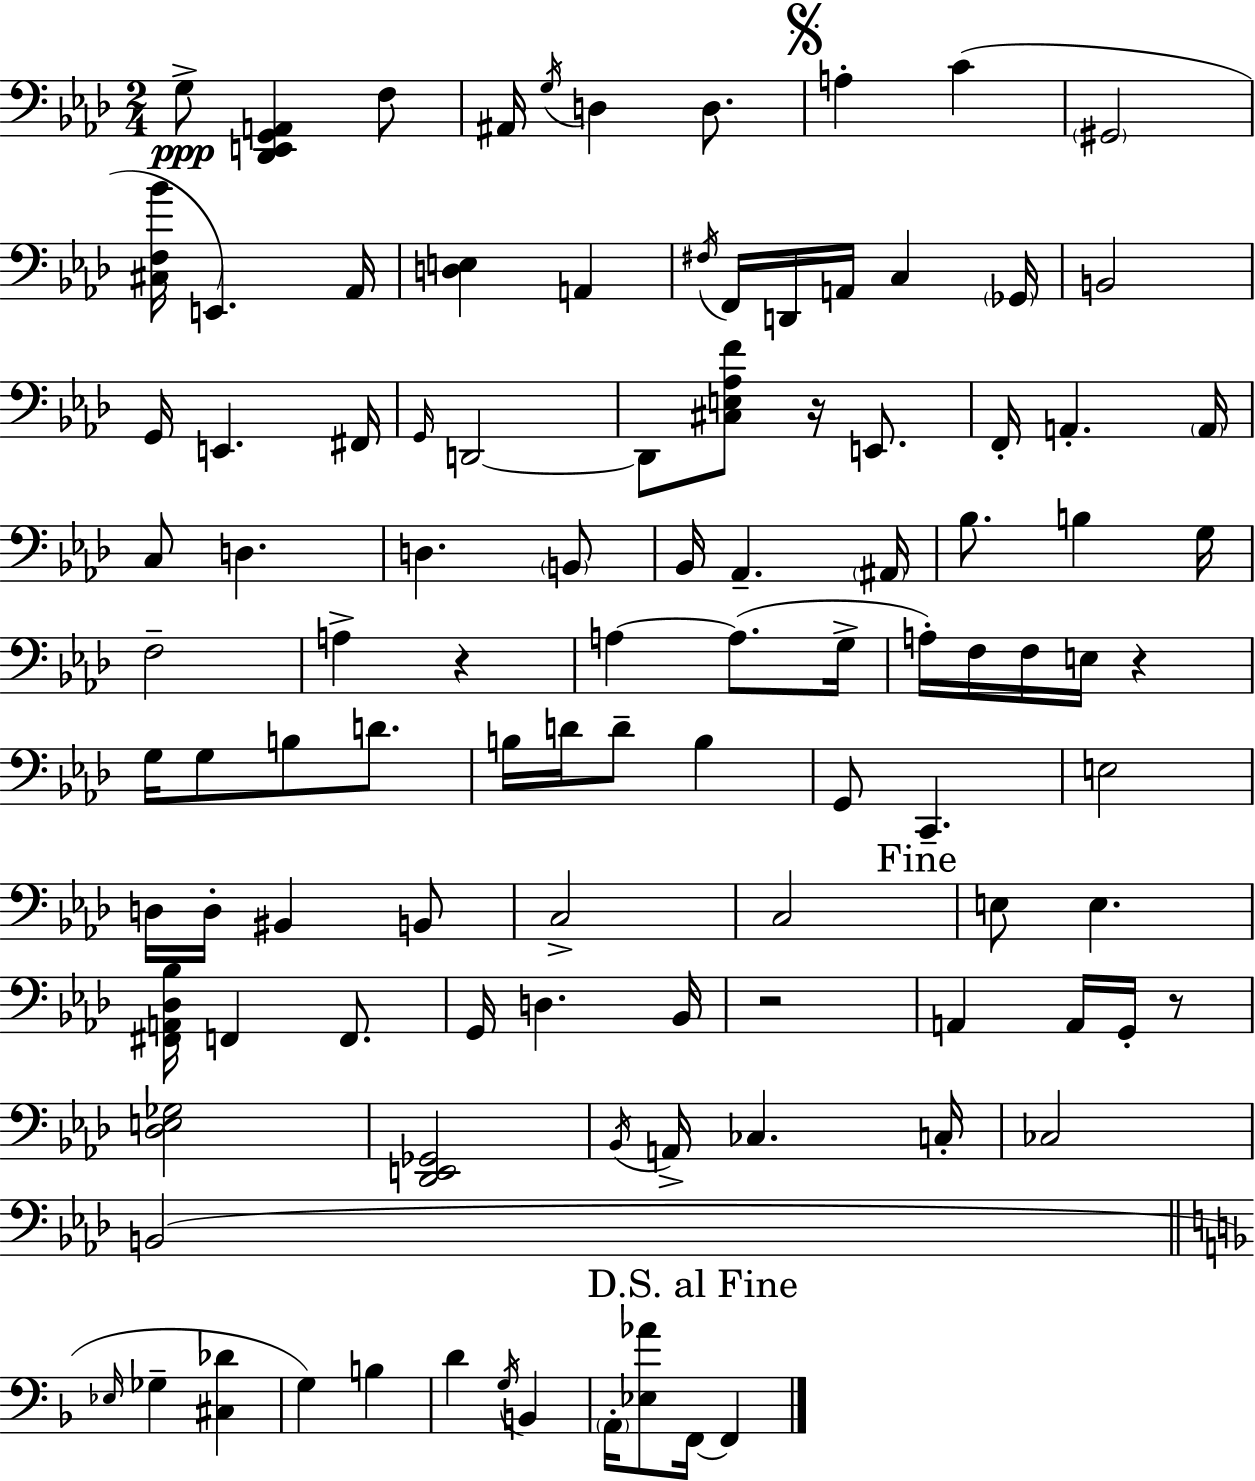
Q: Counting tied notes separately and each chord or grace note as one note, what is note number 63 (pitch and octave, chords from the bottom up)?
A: E3